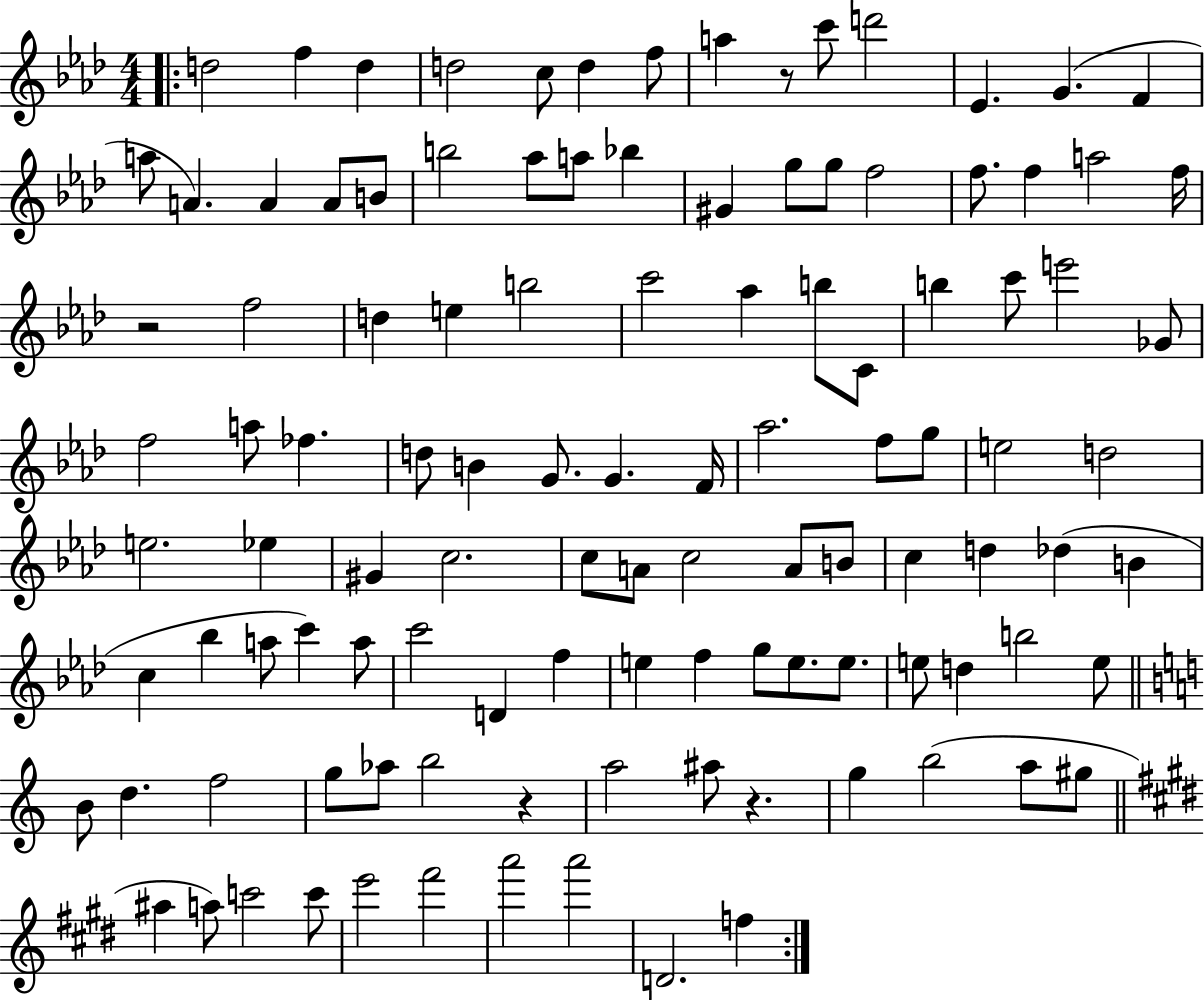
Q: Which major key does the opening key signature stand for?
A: Ab major